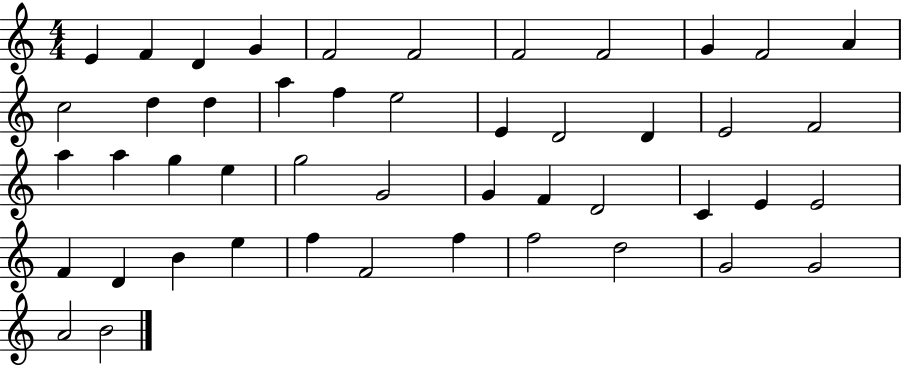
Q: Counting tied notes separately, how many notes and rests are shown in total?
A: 47